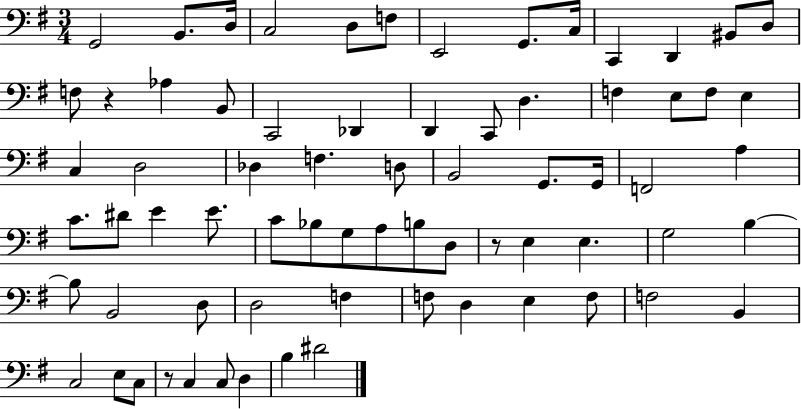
{
  \clef bass
  \numericTimeSignature
  \time 3/4
  \key g \major
  g,2 b,8. d16 | c2 d8 f8 | e,2 g,8. c16 | c,4 d,4 bis,8 d8 | \break f8 r4 aes4 b,8 | c,2 des,4 | d,4 c,8 d4. | f4 e8 f8 e4 | \break c4 d2 | des4 f4. d8 | b,2 g,8. g,16 | f,2 a4 | \break c'8. dis'8 e'4 e'8. | c'8 bes8 g8 a8 b8 d8 | r8 e4 e4. | g2 b4~ | \break b8 b,2 d8 | d2 f4 | f8 d4 e4 f8 | f2 b,4 | \break c2 e8 c8 | r8 c4 c8 d4 | b4 dis'2 | \bar "|."
}